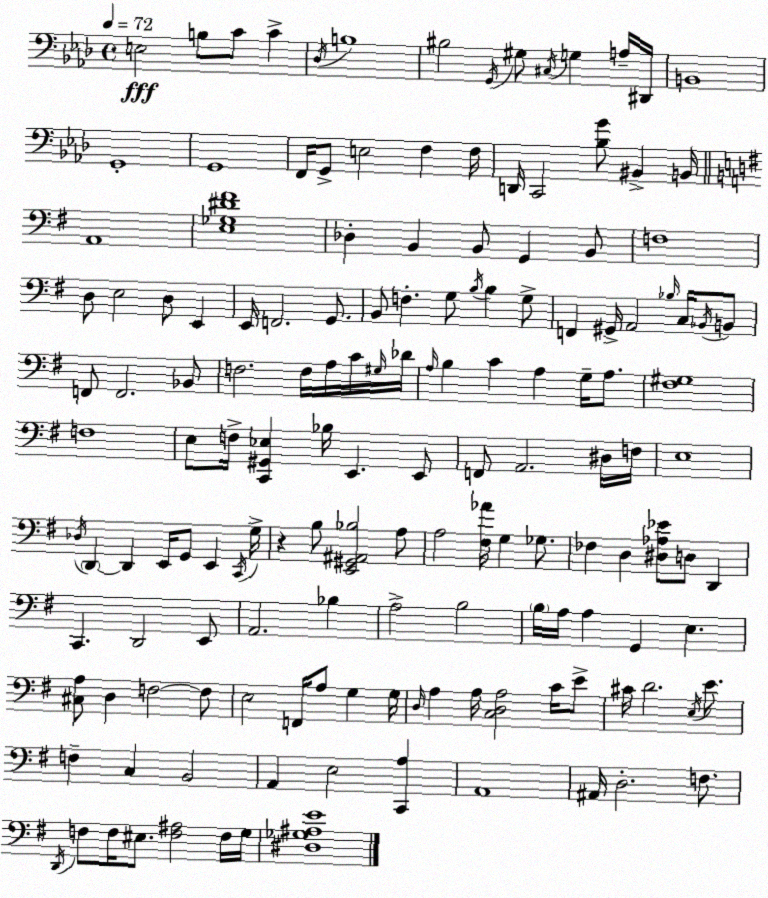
X:1
T:
M:C
L:1/8
Q:1/4=72
K:Ab clef=bass
!fff!=E,4 =B, C !accent!C2 | {/D,/2} =B,8 | ^B,4 {/G,,/2} ^G, {/^C,/2} =G,2 !tenuto!=A,/2 ^D,,/2 | =B,,8 |
.G,,8 | G,,8 | F,,/2 !accent!G,, =E,4 F,2 F,/2 | =D,,/2 C,,4 [B,G] !accent!^B,,2 =B,,/2 ||
K:Em clef=bass
A,,8 | [E,_G,^DF]8 | ._D,2 B,,2 B,, G,,2 B,, | =F,8 |
D, E,4 D, E,,2 | E,,/2 =F,,6 G,,3/2 | B,, .=F,3 G, {/B,/2} B,2 !accent!G, | =F,,2 !accent!^G,,/2 A,,4 {_B,/2} C,/2 {/_B,,/2} =B,, |
=F,, =F,,6 _B,, | =F,6 =F,/2 A,/2 C/2 {^G,/2} _D/2 | {A,/2} B,2 C2 A,2 !tenuto!G,/2 A,3/2 | [F,^G,]8 |
=F,8 | E, !accent!=F,/2 [C,,^G,,_E,]2 _B,/2 =E,,3 =E,, | =F,, A,,6 ^D,/2 =F,/2 | E,8 |
{/_D,/2} =D,,2- =D,,2 E,,/2 G,, E,,2 {/C,,/2} !accent!G,/2 | z2 B, [E,,^G,,^A,,_B,]4 =A, | A,4 [F,_A]/2 G,2 _G,3/2 | _F,2 D,2 [^D,_A,_E] =D, =D,,2 |
C,,3 D,,4 E,, | A,,6 _B,2 | !accent!A,4 B,4 | B,/2 A,/2 A,2 G,,2 E,3 |
[^C,A,] D,2 =F,4- =F, | E,4 =F,,/2 A, G,2 G,/2 | {D,/2} A,2 A,/2 [C,D,A,]4 C/2 !accent!E | ^C/2 D6 {/E,/2} E3/2 |
!tenuto!=F,2 C,2 B,,4 | A,,2 E,4 [C,,A,]2 | A,,8 | ^A,,/2 .D,6 =F,3/2 |
{/D,,/2} =F, =F,/2 ^E,3/2 [=F,^A,]4 =F,/2 G,/2 | [^D,_G,^A,E]8 |]